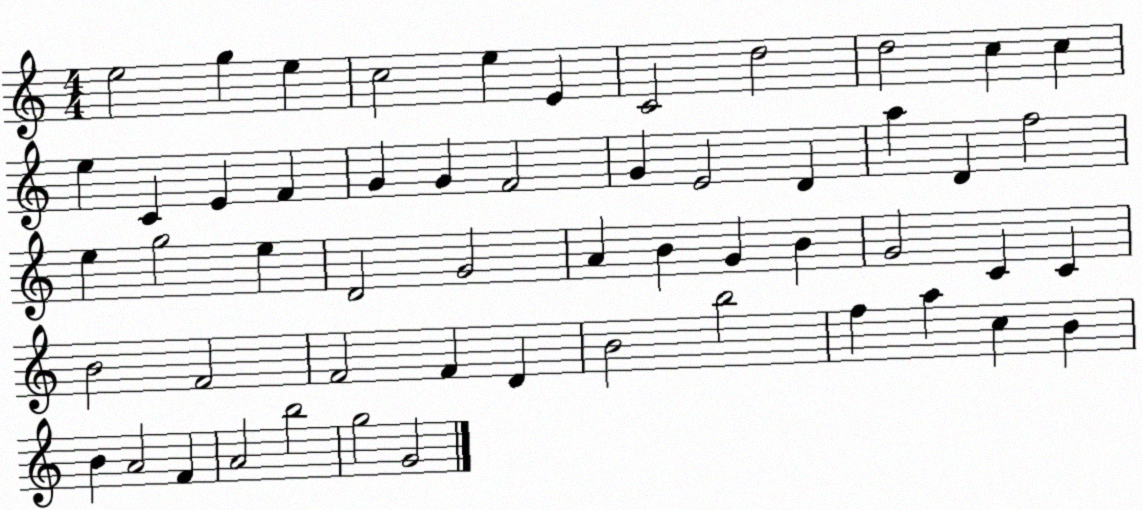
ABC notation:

X:1
T:
M:4/4
L:1/8
K:C
e4 g2 e2 | c4 e2 E2 | C4 d4 | d4 c2 c2 |
e2 C2 E2 F2 | G2 G2 F4 | G2 E4 D2 | a2 D2 f4 |
e2 g4 e2 | D4 G4 | A2 B2 G2 B2 | G4 C2 C2 |
B4 F4 | F4 F2 D2 | B4 b4 | f2 a2 c2 B2 |
B2 A4 F2 | A4 b4 | g4 G4 |]